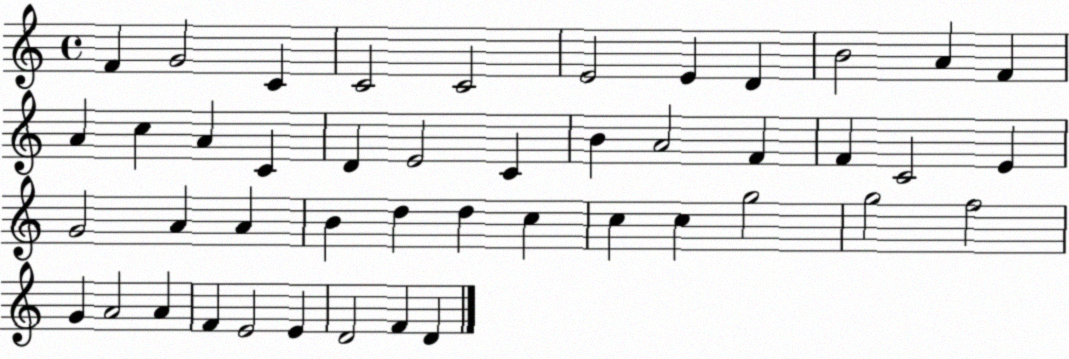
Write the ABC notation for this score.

X:1
T:
M:C
L:1/8
K:C
F2 G4 C2 | C4 C4 | E4 E2 D2 | B4 A2 F2 |
A2 c2 A2 C2 | D2 E4 C2 | B2 A4 F2 | F2 C4 E2 |
G4 A2 A2 | B2 d2 d2 c2 | c2 c2 g4 | g4 f4 |
G2 A4 A2 | F2 E4 E2 | D4 F2 D2 |]